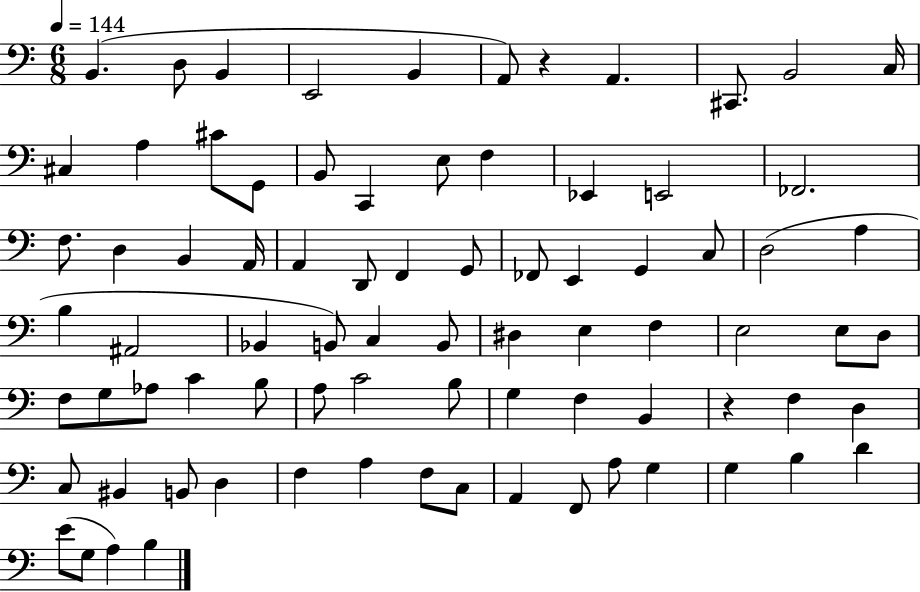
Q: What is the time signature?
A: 6/8